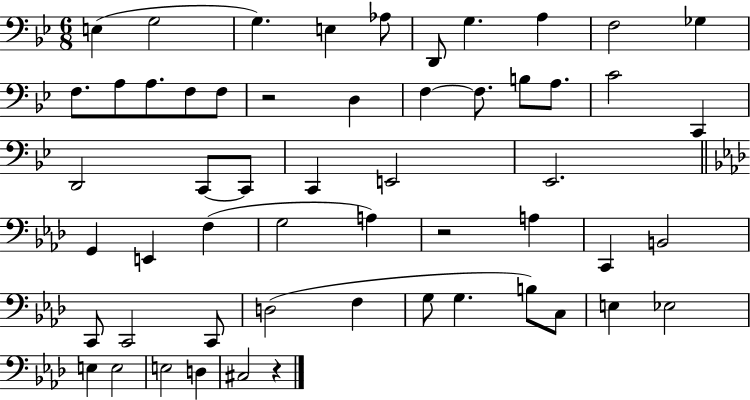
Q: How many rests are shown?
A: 3